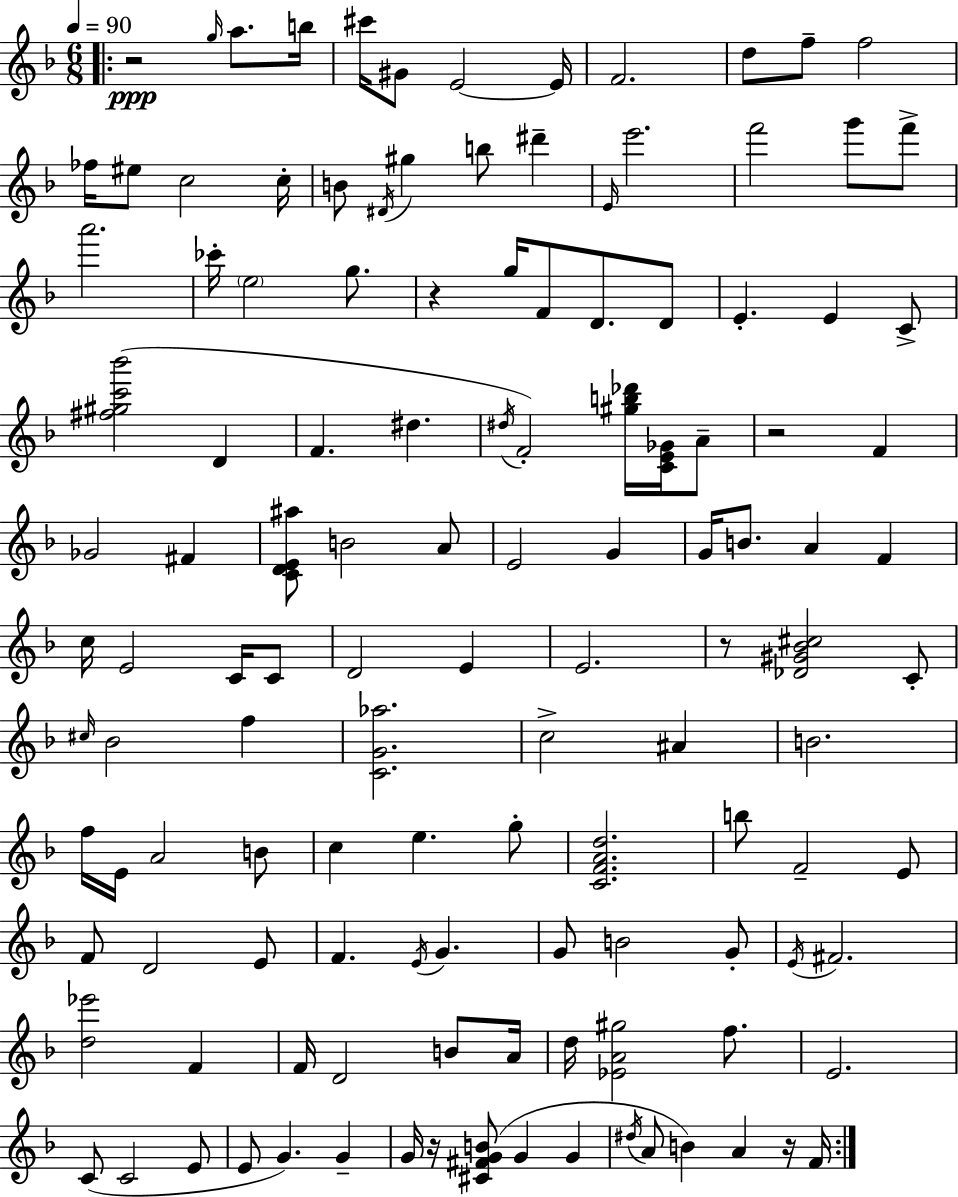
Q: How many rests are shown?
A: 6